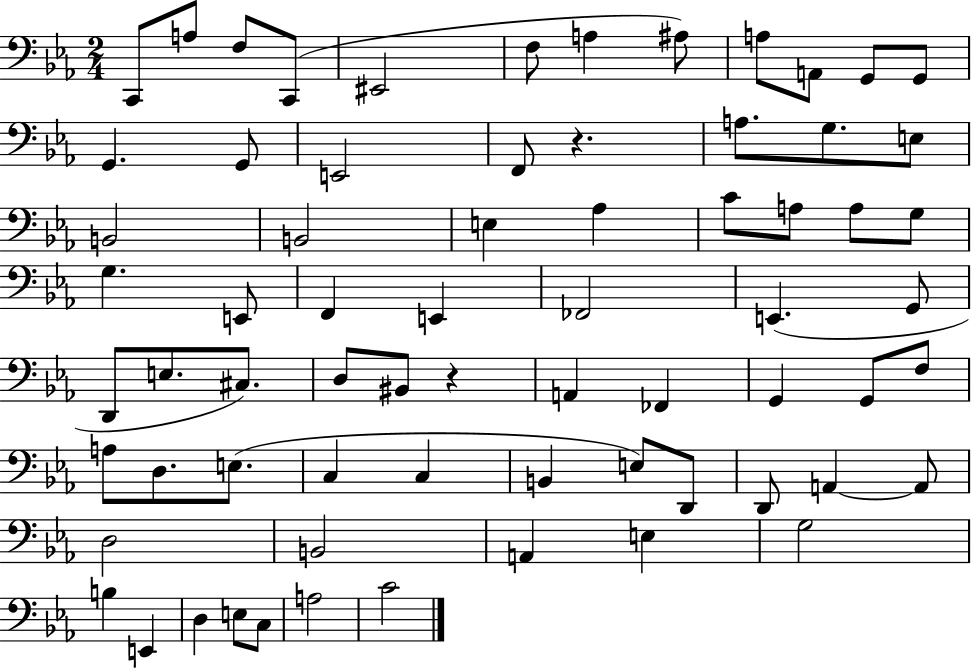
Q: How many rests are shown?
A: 2